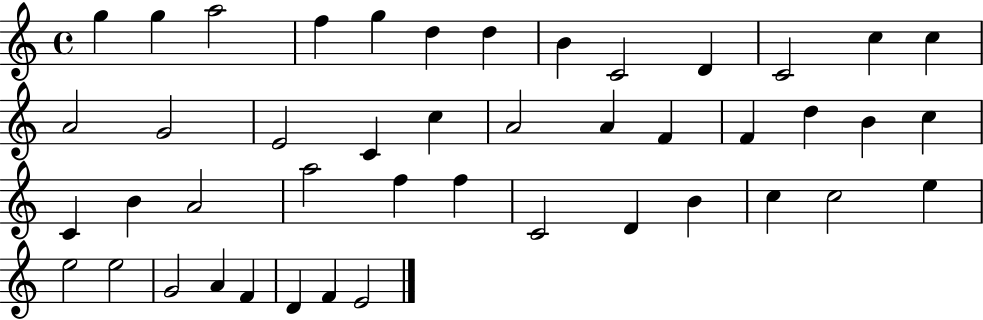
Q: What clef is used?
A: treble